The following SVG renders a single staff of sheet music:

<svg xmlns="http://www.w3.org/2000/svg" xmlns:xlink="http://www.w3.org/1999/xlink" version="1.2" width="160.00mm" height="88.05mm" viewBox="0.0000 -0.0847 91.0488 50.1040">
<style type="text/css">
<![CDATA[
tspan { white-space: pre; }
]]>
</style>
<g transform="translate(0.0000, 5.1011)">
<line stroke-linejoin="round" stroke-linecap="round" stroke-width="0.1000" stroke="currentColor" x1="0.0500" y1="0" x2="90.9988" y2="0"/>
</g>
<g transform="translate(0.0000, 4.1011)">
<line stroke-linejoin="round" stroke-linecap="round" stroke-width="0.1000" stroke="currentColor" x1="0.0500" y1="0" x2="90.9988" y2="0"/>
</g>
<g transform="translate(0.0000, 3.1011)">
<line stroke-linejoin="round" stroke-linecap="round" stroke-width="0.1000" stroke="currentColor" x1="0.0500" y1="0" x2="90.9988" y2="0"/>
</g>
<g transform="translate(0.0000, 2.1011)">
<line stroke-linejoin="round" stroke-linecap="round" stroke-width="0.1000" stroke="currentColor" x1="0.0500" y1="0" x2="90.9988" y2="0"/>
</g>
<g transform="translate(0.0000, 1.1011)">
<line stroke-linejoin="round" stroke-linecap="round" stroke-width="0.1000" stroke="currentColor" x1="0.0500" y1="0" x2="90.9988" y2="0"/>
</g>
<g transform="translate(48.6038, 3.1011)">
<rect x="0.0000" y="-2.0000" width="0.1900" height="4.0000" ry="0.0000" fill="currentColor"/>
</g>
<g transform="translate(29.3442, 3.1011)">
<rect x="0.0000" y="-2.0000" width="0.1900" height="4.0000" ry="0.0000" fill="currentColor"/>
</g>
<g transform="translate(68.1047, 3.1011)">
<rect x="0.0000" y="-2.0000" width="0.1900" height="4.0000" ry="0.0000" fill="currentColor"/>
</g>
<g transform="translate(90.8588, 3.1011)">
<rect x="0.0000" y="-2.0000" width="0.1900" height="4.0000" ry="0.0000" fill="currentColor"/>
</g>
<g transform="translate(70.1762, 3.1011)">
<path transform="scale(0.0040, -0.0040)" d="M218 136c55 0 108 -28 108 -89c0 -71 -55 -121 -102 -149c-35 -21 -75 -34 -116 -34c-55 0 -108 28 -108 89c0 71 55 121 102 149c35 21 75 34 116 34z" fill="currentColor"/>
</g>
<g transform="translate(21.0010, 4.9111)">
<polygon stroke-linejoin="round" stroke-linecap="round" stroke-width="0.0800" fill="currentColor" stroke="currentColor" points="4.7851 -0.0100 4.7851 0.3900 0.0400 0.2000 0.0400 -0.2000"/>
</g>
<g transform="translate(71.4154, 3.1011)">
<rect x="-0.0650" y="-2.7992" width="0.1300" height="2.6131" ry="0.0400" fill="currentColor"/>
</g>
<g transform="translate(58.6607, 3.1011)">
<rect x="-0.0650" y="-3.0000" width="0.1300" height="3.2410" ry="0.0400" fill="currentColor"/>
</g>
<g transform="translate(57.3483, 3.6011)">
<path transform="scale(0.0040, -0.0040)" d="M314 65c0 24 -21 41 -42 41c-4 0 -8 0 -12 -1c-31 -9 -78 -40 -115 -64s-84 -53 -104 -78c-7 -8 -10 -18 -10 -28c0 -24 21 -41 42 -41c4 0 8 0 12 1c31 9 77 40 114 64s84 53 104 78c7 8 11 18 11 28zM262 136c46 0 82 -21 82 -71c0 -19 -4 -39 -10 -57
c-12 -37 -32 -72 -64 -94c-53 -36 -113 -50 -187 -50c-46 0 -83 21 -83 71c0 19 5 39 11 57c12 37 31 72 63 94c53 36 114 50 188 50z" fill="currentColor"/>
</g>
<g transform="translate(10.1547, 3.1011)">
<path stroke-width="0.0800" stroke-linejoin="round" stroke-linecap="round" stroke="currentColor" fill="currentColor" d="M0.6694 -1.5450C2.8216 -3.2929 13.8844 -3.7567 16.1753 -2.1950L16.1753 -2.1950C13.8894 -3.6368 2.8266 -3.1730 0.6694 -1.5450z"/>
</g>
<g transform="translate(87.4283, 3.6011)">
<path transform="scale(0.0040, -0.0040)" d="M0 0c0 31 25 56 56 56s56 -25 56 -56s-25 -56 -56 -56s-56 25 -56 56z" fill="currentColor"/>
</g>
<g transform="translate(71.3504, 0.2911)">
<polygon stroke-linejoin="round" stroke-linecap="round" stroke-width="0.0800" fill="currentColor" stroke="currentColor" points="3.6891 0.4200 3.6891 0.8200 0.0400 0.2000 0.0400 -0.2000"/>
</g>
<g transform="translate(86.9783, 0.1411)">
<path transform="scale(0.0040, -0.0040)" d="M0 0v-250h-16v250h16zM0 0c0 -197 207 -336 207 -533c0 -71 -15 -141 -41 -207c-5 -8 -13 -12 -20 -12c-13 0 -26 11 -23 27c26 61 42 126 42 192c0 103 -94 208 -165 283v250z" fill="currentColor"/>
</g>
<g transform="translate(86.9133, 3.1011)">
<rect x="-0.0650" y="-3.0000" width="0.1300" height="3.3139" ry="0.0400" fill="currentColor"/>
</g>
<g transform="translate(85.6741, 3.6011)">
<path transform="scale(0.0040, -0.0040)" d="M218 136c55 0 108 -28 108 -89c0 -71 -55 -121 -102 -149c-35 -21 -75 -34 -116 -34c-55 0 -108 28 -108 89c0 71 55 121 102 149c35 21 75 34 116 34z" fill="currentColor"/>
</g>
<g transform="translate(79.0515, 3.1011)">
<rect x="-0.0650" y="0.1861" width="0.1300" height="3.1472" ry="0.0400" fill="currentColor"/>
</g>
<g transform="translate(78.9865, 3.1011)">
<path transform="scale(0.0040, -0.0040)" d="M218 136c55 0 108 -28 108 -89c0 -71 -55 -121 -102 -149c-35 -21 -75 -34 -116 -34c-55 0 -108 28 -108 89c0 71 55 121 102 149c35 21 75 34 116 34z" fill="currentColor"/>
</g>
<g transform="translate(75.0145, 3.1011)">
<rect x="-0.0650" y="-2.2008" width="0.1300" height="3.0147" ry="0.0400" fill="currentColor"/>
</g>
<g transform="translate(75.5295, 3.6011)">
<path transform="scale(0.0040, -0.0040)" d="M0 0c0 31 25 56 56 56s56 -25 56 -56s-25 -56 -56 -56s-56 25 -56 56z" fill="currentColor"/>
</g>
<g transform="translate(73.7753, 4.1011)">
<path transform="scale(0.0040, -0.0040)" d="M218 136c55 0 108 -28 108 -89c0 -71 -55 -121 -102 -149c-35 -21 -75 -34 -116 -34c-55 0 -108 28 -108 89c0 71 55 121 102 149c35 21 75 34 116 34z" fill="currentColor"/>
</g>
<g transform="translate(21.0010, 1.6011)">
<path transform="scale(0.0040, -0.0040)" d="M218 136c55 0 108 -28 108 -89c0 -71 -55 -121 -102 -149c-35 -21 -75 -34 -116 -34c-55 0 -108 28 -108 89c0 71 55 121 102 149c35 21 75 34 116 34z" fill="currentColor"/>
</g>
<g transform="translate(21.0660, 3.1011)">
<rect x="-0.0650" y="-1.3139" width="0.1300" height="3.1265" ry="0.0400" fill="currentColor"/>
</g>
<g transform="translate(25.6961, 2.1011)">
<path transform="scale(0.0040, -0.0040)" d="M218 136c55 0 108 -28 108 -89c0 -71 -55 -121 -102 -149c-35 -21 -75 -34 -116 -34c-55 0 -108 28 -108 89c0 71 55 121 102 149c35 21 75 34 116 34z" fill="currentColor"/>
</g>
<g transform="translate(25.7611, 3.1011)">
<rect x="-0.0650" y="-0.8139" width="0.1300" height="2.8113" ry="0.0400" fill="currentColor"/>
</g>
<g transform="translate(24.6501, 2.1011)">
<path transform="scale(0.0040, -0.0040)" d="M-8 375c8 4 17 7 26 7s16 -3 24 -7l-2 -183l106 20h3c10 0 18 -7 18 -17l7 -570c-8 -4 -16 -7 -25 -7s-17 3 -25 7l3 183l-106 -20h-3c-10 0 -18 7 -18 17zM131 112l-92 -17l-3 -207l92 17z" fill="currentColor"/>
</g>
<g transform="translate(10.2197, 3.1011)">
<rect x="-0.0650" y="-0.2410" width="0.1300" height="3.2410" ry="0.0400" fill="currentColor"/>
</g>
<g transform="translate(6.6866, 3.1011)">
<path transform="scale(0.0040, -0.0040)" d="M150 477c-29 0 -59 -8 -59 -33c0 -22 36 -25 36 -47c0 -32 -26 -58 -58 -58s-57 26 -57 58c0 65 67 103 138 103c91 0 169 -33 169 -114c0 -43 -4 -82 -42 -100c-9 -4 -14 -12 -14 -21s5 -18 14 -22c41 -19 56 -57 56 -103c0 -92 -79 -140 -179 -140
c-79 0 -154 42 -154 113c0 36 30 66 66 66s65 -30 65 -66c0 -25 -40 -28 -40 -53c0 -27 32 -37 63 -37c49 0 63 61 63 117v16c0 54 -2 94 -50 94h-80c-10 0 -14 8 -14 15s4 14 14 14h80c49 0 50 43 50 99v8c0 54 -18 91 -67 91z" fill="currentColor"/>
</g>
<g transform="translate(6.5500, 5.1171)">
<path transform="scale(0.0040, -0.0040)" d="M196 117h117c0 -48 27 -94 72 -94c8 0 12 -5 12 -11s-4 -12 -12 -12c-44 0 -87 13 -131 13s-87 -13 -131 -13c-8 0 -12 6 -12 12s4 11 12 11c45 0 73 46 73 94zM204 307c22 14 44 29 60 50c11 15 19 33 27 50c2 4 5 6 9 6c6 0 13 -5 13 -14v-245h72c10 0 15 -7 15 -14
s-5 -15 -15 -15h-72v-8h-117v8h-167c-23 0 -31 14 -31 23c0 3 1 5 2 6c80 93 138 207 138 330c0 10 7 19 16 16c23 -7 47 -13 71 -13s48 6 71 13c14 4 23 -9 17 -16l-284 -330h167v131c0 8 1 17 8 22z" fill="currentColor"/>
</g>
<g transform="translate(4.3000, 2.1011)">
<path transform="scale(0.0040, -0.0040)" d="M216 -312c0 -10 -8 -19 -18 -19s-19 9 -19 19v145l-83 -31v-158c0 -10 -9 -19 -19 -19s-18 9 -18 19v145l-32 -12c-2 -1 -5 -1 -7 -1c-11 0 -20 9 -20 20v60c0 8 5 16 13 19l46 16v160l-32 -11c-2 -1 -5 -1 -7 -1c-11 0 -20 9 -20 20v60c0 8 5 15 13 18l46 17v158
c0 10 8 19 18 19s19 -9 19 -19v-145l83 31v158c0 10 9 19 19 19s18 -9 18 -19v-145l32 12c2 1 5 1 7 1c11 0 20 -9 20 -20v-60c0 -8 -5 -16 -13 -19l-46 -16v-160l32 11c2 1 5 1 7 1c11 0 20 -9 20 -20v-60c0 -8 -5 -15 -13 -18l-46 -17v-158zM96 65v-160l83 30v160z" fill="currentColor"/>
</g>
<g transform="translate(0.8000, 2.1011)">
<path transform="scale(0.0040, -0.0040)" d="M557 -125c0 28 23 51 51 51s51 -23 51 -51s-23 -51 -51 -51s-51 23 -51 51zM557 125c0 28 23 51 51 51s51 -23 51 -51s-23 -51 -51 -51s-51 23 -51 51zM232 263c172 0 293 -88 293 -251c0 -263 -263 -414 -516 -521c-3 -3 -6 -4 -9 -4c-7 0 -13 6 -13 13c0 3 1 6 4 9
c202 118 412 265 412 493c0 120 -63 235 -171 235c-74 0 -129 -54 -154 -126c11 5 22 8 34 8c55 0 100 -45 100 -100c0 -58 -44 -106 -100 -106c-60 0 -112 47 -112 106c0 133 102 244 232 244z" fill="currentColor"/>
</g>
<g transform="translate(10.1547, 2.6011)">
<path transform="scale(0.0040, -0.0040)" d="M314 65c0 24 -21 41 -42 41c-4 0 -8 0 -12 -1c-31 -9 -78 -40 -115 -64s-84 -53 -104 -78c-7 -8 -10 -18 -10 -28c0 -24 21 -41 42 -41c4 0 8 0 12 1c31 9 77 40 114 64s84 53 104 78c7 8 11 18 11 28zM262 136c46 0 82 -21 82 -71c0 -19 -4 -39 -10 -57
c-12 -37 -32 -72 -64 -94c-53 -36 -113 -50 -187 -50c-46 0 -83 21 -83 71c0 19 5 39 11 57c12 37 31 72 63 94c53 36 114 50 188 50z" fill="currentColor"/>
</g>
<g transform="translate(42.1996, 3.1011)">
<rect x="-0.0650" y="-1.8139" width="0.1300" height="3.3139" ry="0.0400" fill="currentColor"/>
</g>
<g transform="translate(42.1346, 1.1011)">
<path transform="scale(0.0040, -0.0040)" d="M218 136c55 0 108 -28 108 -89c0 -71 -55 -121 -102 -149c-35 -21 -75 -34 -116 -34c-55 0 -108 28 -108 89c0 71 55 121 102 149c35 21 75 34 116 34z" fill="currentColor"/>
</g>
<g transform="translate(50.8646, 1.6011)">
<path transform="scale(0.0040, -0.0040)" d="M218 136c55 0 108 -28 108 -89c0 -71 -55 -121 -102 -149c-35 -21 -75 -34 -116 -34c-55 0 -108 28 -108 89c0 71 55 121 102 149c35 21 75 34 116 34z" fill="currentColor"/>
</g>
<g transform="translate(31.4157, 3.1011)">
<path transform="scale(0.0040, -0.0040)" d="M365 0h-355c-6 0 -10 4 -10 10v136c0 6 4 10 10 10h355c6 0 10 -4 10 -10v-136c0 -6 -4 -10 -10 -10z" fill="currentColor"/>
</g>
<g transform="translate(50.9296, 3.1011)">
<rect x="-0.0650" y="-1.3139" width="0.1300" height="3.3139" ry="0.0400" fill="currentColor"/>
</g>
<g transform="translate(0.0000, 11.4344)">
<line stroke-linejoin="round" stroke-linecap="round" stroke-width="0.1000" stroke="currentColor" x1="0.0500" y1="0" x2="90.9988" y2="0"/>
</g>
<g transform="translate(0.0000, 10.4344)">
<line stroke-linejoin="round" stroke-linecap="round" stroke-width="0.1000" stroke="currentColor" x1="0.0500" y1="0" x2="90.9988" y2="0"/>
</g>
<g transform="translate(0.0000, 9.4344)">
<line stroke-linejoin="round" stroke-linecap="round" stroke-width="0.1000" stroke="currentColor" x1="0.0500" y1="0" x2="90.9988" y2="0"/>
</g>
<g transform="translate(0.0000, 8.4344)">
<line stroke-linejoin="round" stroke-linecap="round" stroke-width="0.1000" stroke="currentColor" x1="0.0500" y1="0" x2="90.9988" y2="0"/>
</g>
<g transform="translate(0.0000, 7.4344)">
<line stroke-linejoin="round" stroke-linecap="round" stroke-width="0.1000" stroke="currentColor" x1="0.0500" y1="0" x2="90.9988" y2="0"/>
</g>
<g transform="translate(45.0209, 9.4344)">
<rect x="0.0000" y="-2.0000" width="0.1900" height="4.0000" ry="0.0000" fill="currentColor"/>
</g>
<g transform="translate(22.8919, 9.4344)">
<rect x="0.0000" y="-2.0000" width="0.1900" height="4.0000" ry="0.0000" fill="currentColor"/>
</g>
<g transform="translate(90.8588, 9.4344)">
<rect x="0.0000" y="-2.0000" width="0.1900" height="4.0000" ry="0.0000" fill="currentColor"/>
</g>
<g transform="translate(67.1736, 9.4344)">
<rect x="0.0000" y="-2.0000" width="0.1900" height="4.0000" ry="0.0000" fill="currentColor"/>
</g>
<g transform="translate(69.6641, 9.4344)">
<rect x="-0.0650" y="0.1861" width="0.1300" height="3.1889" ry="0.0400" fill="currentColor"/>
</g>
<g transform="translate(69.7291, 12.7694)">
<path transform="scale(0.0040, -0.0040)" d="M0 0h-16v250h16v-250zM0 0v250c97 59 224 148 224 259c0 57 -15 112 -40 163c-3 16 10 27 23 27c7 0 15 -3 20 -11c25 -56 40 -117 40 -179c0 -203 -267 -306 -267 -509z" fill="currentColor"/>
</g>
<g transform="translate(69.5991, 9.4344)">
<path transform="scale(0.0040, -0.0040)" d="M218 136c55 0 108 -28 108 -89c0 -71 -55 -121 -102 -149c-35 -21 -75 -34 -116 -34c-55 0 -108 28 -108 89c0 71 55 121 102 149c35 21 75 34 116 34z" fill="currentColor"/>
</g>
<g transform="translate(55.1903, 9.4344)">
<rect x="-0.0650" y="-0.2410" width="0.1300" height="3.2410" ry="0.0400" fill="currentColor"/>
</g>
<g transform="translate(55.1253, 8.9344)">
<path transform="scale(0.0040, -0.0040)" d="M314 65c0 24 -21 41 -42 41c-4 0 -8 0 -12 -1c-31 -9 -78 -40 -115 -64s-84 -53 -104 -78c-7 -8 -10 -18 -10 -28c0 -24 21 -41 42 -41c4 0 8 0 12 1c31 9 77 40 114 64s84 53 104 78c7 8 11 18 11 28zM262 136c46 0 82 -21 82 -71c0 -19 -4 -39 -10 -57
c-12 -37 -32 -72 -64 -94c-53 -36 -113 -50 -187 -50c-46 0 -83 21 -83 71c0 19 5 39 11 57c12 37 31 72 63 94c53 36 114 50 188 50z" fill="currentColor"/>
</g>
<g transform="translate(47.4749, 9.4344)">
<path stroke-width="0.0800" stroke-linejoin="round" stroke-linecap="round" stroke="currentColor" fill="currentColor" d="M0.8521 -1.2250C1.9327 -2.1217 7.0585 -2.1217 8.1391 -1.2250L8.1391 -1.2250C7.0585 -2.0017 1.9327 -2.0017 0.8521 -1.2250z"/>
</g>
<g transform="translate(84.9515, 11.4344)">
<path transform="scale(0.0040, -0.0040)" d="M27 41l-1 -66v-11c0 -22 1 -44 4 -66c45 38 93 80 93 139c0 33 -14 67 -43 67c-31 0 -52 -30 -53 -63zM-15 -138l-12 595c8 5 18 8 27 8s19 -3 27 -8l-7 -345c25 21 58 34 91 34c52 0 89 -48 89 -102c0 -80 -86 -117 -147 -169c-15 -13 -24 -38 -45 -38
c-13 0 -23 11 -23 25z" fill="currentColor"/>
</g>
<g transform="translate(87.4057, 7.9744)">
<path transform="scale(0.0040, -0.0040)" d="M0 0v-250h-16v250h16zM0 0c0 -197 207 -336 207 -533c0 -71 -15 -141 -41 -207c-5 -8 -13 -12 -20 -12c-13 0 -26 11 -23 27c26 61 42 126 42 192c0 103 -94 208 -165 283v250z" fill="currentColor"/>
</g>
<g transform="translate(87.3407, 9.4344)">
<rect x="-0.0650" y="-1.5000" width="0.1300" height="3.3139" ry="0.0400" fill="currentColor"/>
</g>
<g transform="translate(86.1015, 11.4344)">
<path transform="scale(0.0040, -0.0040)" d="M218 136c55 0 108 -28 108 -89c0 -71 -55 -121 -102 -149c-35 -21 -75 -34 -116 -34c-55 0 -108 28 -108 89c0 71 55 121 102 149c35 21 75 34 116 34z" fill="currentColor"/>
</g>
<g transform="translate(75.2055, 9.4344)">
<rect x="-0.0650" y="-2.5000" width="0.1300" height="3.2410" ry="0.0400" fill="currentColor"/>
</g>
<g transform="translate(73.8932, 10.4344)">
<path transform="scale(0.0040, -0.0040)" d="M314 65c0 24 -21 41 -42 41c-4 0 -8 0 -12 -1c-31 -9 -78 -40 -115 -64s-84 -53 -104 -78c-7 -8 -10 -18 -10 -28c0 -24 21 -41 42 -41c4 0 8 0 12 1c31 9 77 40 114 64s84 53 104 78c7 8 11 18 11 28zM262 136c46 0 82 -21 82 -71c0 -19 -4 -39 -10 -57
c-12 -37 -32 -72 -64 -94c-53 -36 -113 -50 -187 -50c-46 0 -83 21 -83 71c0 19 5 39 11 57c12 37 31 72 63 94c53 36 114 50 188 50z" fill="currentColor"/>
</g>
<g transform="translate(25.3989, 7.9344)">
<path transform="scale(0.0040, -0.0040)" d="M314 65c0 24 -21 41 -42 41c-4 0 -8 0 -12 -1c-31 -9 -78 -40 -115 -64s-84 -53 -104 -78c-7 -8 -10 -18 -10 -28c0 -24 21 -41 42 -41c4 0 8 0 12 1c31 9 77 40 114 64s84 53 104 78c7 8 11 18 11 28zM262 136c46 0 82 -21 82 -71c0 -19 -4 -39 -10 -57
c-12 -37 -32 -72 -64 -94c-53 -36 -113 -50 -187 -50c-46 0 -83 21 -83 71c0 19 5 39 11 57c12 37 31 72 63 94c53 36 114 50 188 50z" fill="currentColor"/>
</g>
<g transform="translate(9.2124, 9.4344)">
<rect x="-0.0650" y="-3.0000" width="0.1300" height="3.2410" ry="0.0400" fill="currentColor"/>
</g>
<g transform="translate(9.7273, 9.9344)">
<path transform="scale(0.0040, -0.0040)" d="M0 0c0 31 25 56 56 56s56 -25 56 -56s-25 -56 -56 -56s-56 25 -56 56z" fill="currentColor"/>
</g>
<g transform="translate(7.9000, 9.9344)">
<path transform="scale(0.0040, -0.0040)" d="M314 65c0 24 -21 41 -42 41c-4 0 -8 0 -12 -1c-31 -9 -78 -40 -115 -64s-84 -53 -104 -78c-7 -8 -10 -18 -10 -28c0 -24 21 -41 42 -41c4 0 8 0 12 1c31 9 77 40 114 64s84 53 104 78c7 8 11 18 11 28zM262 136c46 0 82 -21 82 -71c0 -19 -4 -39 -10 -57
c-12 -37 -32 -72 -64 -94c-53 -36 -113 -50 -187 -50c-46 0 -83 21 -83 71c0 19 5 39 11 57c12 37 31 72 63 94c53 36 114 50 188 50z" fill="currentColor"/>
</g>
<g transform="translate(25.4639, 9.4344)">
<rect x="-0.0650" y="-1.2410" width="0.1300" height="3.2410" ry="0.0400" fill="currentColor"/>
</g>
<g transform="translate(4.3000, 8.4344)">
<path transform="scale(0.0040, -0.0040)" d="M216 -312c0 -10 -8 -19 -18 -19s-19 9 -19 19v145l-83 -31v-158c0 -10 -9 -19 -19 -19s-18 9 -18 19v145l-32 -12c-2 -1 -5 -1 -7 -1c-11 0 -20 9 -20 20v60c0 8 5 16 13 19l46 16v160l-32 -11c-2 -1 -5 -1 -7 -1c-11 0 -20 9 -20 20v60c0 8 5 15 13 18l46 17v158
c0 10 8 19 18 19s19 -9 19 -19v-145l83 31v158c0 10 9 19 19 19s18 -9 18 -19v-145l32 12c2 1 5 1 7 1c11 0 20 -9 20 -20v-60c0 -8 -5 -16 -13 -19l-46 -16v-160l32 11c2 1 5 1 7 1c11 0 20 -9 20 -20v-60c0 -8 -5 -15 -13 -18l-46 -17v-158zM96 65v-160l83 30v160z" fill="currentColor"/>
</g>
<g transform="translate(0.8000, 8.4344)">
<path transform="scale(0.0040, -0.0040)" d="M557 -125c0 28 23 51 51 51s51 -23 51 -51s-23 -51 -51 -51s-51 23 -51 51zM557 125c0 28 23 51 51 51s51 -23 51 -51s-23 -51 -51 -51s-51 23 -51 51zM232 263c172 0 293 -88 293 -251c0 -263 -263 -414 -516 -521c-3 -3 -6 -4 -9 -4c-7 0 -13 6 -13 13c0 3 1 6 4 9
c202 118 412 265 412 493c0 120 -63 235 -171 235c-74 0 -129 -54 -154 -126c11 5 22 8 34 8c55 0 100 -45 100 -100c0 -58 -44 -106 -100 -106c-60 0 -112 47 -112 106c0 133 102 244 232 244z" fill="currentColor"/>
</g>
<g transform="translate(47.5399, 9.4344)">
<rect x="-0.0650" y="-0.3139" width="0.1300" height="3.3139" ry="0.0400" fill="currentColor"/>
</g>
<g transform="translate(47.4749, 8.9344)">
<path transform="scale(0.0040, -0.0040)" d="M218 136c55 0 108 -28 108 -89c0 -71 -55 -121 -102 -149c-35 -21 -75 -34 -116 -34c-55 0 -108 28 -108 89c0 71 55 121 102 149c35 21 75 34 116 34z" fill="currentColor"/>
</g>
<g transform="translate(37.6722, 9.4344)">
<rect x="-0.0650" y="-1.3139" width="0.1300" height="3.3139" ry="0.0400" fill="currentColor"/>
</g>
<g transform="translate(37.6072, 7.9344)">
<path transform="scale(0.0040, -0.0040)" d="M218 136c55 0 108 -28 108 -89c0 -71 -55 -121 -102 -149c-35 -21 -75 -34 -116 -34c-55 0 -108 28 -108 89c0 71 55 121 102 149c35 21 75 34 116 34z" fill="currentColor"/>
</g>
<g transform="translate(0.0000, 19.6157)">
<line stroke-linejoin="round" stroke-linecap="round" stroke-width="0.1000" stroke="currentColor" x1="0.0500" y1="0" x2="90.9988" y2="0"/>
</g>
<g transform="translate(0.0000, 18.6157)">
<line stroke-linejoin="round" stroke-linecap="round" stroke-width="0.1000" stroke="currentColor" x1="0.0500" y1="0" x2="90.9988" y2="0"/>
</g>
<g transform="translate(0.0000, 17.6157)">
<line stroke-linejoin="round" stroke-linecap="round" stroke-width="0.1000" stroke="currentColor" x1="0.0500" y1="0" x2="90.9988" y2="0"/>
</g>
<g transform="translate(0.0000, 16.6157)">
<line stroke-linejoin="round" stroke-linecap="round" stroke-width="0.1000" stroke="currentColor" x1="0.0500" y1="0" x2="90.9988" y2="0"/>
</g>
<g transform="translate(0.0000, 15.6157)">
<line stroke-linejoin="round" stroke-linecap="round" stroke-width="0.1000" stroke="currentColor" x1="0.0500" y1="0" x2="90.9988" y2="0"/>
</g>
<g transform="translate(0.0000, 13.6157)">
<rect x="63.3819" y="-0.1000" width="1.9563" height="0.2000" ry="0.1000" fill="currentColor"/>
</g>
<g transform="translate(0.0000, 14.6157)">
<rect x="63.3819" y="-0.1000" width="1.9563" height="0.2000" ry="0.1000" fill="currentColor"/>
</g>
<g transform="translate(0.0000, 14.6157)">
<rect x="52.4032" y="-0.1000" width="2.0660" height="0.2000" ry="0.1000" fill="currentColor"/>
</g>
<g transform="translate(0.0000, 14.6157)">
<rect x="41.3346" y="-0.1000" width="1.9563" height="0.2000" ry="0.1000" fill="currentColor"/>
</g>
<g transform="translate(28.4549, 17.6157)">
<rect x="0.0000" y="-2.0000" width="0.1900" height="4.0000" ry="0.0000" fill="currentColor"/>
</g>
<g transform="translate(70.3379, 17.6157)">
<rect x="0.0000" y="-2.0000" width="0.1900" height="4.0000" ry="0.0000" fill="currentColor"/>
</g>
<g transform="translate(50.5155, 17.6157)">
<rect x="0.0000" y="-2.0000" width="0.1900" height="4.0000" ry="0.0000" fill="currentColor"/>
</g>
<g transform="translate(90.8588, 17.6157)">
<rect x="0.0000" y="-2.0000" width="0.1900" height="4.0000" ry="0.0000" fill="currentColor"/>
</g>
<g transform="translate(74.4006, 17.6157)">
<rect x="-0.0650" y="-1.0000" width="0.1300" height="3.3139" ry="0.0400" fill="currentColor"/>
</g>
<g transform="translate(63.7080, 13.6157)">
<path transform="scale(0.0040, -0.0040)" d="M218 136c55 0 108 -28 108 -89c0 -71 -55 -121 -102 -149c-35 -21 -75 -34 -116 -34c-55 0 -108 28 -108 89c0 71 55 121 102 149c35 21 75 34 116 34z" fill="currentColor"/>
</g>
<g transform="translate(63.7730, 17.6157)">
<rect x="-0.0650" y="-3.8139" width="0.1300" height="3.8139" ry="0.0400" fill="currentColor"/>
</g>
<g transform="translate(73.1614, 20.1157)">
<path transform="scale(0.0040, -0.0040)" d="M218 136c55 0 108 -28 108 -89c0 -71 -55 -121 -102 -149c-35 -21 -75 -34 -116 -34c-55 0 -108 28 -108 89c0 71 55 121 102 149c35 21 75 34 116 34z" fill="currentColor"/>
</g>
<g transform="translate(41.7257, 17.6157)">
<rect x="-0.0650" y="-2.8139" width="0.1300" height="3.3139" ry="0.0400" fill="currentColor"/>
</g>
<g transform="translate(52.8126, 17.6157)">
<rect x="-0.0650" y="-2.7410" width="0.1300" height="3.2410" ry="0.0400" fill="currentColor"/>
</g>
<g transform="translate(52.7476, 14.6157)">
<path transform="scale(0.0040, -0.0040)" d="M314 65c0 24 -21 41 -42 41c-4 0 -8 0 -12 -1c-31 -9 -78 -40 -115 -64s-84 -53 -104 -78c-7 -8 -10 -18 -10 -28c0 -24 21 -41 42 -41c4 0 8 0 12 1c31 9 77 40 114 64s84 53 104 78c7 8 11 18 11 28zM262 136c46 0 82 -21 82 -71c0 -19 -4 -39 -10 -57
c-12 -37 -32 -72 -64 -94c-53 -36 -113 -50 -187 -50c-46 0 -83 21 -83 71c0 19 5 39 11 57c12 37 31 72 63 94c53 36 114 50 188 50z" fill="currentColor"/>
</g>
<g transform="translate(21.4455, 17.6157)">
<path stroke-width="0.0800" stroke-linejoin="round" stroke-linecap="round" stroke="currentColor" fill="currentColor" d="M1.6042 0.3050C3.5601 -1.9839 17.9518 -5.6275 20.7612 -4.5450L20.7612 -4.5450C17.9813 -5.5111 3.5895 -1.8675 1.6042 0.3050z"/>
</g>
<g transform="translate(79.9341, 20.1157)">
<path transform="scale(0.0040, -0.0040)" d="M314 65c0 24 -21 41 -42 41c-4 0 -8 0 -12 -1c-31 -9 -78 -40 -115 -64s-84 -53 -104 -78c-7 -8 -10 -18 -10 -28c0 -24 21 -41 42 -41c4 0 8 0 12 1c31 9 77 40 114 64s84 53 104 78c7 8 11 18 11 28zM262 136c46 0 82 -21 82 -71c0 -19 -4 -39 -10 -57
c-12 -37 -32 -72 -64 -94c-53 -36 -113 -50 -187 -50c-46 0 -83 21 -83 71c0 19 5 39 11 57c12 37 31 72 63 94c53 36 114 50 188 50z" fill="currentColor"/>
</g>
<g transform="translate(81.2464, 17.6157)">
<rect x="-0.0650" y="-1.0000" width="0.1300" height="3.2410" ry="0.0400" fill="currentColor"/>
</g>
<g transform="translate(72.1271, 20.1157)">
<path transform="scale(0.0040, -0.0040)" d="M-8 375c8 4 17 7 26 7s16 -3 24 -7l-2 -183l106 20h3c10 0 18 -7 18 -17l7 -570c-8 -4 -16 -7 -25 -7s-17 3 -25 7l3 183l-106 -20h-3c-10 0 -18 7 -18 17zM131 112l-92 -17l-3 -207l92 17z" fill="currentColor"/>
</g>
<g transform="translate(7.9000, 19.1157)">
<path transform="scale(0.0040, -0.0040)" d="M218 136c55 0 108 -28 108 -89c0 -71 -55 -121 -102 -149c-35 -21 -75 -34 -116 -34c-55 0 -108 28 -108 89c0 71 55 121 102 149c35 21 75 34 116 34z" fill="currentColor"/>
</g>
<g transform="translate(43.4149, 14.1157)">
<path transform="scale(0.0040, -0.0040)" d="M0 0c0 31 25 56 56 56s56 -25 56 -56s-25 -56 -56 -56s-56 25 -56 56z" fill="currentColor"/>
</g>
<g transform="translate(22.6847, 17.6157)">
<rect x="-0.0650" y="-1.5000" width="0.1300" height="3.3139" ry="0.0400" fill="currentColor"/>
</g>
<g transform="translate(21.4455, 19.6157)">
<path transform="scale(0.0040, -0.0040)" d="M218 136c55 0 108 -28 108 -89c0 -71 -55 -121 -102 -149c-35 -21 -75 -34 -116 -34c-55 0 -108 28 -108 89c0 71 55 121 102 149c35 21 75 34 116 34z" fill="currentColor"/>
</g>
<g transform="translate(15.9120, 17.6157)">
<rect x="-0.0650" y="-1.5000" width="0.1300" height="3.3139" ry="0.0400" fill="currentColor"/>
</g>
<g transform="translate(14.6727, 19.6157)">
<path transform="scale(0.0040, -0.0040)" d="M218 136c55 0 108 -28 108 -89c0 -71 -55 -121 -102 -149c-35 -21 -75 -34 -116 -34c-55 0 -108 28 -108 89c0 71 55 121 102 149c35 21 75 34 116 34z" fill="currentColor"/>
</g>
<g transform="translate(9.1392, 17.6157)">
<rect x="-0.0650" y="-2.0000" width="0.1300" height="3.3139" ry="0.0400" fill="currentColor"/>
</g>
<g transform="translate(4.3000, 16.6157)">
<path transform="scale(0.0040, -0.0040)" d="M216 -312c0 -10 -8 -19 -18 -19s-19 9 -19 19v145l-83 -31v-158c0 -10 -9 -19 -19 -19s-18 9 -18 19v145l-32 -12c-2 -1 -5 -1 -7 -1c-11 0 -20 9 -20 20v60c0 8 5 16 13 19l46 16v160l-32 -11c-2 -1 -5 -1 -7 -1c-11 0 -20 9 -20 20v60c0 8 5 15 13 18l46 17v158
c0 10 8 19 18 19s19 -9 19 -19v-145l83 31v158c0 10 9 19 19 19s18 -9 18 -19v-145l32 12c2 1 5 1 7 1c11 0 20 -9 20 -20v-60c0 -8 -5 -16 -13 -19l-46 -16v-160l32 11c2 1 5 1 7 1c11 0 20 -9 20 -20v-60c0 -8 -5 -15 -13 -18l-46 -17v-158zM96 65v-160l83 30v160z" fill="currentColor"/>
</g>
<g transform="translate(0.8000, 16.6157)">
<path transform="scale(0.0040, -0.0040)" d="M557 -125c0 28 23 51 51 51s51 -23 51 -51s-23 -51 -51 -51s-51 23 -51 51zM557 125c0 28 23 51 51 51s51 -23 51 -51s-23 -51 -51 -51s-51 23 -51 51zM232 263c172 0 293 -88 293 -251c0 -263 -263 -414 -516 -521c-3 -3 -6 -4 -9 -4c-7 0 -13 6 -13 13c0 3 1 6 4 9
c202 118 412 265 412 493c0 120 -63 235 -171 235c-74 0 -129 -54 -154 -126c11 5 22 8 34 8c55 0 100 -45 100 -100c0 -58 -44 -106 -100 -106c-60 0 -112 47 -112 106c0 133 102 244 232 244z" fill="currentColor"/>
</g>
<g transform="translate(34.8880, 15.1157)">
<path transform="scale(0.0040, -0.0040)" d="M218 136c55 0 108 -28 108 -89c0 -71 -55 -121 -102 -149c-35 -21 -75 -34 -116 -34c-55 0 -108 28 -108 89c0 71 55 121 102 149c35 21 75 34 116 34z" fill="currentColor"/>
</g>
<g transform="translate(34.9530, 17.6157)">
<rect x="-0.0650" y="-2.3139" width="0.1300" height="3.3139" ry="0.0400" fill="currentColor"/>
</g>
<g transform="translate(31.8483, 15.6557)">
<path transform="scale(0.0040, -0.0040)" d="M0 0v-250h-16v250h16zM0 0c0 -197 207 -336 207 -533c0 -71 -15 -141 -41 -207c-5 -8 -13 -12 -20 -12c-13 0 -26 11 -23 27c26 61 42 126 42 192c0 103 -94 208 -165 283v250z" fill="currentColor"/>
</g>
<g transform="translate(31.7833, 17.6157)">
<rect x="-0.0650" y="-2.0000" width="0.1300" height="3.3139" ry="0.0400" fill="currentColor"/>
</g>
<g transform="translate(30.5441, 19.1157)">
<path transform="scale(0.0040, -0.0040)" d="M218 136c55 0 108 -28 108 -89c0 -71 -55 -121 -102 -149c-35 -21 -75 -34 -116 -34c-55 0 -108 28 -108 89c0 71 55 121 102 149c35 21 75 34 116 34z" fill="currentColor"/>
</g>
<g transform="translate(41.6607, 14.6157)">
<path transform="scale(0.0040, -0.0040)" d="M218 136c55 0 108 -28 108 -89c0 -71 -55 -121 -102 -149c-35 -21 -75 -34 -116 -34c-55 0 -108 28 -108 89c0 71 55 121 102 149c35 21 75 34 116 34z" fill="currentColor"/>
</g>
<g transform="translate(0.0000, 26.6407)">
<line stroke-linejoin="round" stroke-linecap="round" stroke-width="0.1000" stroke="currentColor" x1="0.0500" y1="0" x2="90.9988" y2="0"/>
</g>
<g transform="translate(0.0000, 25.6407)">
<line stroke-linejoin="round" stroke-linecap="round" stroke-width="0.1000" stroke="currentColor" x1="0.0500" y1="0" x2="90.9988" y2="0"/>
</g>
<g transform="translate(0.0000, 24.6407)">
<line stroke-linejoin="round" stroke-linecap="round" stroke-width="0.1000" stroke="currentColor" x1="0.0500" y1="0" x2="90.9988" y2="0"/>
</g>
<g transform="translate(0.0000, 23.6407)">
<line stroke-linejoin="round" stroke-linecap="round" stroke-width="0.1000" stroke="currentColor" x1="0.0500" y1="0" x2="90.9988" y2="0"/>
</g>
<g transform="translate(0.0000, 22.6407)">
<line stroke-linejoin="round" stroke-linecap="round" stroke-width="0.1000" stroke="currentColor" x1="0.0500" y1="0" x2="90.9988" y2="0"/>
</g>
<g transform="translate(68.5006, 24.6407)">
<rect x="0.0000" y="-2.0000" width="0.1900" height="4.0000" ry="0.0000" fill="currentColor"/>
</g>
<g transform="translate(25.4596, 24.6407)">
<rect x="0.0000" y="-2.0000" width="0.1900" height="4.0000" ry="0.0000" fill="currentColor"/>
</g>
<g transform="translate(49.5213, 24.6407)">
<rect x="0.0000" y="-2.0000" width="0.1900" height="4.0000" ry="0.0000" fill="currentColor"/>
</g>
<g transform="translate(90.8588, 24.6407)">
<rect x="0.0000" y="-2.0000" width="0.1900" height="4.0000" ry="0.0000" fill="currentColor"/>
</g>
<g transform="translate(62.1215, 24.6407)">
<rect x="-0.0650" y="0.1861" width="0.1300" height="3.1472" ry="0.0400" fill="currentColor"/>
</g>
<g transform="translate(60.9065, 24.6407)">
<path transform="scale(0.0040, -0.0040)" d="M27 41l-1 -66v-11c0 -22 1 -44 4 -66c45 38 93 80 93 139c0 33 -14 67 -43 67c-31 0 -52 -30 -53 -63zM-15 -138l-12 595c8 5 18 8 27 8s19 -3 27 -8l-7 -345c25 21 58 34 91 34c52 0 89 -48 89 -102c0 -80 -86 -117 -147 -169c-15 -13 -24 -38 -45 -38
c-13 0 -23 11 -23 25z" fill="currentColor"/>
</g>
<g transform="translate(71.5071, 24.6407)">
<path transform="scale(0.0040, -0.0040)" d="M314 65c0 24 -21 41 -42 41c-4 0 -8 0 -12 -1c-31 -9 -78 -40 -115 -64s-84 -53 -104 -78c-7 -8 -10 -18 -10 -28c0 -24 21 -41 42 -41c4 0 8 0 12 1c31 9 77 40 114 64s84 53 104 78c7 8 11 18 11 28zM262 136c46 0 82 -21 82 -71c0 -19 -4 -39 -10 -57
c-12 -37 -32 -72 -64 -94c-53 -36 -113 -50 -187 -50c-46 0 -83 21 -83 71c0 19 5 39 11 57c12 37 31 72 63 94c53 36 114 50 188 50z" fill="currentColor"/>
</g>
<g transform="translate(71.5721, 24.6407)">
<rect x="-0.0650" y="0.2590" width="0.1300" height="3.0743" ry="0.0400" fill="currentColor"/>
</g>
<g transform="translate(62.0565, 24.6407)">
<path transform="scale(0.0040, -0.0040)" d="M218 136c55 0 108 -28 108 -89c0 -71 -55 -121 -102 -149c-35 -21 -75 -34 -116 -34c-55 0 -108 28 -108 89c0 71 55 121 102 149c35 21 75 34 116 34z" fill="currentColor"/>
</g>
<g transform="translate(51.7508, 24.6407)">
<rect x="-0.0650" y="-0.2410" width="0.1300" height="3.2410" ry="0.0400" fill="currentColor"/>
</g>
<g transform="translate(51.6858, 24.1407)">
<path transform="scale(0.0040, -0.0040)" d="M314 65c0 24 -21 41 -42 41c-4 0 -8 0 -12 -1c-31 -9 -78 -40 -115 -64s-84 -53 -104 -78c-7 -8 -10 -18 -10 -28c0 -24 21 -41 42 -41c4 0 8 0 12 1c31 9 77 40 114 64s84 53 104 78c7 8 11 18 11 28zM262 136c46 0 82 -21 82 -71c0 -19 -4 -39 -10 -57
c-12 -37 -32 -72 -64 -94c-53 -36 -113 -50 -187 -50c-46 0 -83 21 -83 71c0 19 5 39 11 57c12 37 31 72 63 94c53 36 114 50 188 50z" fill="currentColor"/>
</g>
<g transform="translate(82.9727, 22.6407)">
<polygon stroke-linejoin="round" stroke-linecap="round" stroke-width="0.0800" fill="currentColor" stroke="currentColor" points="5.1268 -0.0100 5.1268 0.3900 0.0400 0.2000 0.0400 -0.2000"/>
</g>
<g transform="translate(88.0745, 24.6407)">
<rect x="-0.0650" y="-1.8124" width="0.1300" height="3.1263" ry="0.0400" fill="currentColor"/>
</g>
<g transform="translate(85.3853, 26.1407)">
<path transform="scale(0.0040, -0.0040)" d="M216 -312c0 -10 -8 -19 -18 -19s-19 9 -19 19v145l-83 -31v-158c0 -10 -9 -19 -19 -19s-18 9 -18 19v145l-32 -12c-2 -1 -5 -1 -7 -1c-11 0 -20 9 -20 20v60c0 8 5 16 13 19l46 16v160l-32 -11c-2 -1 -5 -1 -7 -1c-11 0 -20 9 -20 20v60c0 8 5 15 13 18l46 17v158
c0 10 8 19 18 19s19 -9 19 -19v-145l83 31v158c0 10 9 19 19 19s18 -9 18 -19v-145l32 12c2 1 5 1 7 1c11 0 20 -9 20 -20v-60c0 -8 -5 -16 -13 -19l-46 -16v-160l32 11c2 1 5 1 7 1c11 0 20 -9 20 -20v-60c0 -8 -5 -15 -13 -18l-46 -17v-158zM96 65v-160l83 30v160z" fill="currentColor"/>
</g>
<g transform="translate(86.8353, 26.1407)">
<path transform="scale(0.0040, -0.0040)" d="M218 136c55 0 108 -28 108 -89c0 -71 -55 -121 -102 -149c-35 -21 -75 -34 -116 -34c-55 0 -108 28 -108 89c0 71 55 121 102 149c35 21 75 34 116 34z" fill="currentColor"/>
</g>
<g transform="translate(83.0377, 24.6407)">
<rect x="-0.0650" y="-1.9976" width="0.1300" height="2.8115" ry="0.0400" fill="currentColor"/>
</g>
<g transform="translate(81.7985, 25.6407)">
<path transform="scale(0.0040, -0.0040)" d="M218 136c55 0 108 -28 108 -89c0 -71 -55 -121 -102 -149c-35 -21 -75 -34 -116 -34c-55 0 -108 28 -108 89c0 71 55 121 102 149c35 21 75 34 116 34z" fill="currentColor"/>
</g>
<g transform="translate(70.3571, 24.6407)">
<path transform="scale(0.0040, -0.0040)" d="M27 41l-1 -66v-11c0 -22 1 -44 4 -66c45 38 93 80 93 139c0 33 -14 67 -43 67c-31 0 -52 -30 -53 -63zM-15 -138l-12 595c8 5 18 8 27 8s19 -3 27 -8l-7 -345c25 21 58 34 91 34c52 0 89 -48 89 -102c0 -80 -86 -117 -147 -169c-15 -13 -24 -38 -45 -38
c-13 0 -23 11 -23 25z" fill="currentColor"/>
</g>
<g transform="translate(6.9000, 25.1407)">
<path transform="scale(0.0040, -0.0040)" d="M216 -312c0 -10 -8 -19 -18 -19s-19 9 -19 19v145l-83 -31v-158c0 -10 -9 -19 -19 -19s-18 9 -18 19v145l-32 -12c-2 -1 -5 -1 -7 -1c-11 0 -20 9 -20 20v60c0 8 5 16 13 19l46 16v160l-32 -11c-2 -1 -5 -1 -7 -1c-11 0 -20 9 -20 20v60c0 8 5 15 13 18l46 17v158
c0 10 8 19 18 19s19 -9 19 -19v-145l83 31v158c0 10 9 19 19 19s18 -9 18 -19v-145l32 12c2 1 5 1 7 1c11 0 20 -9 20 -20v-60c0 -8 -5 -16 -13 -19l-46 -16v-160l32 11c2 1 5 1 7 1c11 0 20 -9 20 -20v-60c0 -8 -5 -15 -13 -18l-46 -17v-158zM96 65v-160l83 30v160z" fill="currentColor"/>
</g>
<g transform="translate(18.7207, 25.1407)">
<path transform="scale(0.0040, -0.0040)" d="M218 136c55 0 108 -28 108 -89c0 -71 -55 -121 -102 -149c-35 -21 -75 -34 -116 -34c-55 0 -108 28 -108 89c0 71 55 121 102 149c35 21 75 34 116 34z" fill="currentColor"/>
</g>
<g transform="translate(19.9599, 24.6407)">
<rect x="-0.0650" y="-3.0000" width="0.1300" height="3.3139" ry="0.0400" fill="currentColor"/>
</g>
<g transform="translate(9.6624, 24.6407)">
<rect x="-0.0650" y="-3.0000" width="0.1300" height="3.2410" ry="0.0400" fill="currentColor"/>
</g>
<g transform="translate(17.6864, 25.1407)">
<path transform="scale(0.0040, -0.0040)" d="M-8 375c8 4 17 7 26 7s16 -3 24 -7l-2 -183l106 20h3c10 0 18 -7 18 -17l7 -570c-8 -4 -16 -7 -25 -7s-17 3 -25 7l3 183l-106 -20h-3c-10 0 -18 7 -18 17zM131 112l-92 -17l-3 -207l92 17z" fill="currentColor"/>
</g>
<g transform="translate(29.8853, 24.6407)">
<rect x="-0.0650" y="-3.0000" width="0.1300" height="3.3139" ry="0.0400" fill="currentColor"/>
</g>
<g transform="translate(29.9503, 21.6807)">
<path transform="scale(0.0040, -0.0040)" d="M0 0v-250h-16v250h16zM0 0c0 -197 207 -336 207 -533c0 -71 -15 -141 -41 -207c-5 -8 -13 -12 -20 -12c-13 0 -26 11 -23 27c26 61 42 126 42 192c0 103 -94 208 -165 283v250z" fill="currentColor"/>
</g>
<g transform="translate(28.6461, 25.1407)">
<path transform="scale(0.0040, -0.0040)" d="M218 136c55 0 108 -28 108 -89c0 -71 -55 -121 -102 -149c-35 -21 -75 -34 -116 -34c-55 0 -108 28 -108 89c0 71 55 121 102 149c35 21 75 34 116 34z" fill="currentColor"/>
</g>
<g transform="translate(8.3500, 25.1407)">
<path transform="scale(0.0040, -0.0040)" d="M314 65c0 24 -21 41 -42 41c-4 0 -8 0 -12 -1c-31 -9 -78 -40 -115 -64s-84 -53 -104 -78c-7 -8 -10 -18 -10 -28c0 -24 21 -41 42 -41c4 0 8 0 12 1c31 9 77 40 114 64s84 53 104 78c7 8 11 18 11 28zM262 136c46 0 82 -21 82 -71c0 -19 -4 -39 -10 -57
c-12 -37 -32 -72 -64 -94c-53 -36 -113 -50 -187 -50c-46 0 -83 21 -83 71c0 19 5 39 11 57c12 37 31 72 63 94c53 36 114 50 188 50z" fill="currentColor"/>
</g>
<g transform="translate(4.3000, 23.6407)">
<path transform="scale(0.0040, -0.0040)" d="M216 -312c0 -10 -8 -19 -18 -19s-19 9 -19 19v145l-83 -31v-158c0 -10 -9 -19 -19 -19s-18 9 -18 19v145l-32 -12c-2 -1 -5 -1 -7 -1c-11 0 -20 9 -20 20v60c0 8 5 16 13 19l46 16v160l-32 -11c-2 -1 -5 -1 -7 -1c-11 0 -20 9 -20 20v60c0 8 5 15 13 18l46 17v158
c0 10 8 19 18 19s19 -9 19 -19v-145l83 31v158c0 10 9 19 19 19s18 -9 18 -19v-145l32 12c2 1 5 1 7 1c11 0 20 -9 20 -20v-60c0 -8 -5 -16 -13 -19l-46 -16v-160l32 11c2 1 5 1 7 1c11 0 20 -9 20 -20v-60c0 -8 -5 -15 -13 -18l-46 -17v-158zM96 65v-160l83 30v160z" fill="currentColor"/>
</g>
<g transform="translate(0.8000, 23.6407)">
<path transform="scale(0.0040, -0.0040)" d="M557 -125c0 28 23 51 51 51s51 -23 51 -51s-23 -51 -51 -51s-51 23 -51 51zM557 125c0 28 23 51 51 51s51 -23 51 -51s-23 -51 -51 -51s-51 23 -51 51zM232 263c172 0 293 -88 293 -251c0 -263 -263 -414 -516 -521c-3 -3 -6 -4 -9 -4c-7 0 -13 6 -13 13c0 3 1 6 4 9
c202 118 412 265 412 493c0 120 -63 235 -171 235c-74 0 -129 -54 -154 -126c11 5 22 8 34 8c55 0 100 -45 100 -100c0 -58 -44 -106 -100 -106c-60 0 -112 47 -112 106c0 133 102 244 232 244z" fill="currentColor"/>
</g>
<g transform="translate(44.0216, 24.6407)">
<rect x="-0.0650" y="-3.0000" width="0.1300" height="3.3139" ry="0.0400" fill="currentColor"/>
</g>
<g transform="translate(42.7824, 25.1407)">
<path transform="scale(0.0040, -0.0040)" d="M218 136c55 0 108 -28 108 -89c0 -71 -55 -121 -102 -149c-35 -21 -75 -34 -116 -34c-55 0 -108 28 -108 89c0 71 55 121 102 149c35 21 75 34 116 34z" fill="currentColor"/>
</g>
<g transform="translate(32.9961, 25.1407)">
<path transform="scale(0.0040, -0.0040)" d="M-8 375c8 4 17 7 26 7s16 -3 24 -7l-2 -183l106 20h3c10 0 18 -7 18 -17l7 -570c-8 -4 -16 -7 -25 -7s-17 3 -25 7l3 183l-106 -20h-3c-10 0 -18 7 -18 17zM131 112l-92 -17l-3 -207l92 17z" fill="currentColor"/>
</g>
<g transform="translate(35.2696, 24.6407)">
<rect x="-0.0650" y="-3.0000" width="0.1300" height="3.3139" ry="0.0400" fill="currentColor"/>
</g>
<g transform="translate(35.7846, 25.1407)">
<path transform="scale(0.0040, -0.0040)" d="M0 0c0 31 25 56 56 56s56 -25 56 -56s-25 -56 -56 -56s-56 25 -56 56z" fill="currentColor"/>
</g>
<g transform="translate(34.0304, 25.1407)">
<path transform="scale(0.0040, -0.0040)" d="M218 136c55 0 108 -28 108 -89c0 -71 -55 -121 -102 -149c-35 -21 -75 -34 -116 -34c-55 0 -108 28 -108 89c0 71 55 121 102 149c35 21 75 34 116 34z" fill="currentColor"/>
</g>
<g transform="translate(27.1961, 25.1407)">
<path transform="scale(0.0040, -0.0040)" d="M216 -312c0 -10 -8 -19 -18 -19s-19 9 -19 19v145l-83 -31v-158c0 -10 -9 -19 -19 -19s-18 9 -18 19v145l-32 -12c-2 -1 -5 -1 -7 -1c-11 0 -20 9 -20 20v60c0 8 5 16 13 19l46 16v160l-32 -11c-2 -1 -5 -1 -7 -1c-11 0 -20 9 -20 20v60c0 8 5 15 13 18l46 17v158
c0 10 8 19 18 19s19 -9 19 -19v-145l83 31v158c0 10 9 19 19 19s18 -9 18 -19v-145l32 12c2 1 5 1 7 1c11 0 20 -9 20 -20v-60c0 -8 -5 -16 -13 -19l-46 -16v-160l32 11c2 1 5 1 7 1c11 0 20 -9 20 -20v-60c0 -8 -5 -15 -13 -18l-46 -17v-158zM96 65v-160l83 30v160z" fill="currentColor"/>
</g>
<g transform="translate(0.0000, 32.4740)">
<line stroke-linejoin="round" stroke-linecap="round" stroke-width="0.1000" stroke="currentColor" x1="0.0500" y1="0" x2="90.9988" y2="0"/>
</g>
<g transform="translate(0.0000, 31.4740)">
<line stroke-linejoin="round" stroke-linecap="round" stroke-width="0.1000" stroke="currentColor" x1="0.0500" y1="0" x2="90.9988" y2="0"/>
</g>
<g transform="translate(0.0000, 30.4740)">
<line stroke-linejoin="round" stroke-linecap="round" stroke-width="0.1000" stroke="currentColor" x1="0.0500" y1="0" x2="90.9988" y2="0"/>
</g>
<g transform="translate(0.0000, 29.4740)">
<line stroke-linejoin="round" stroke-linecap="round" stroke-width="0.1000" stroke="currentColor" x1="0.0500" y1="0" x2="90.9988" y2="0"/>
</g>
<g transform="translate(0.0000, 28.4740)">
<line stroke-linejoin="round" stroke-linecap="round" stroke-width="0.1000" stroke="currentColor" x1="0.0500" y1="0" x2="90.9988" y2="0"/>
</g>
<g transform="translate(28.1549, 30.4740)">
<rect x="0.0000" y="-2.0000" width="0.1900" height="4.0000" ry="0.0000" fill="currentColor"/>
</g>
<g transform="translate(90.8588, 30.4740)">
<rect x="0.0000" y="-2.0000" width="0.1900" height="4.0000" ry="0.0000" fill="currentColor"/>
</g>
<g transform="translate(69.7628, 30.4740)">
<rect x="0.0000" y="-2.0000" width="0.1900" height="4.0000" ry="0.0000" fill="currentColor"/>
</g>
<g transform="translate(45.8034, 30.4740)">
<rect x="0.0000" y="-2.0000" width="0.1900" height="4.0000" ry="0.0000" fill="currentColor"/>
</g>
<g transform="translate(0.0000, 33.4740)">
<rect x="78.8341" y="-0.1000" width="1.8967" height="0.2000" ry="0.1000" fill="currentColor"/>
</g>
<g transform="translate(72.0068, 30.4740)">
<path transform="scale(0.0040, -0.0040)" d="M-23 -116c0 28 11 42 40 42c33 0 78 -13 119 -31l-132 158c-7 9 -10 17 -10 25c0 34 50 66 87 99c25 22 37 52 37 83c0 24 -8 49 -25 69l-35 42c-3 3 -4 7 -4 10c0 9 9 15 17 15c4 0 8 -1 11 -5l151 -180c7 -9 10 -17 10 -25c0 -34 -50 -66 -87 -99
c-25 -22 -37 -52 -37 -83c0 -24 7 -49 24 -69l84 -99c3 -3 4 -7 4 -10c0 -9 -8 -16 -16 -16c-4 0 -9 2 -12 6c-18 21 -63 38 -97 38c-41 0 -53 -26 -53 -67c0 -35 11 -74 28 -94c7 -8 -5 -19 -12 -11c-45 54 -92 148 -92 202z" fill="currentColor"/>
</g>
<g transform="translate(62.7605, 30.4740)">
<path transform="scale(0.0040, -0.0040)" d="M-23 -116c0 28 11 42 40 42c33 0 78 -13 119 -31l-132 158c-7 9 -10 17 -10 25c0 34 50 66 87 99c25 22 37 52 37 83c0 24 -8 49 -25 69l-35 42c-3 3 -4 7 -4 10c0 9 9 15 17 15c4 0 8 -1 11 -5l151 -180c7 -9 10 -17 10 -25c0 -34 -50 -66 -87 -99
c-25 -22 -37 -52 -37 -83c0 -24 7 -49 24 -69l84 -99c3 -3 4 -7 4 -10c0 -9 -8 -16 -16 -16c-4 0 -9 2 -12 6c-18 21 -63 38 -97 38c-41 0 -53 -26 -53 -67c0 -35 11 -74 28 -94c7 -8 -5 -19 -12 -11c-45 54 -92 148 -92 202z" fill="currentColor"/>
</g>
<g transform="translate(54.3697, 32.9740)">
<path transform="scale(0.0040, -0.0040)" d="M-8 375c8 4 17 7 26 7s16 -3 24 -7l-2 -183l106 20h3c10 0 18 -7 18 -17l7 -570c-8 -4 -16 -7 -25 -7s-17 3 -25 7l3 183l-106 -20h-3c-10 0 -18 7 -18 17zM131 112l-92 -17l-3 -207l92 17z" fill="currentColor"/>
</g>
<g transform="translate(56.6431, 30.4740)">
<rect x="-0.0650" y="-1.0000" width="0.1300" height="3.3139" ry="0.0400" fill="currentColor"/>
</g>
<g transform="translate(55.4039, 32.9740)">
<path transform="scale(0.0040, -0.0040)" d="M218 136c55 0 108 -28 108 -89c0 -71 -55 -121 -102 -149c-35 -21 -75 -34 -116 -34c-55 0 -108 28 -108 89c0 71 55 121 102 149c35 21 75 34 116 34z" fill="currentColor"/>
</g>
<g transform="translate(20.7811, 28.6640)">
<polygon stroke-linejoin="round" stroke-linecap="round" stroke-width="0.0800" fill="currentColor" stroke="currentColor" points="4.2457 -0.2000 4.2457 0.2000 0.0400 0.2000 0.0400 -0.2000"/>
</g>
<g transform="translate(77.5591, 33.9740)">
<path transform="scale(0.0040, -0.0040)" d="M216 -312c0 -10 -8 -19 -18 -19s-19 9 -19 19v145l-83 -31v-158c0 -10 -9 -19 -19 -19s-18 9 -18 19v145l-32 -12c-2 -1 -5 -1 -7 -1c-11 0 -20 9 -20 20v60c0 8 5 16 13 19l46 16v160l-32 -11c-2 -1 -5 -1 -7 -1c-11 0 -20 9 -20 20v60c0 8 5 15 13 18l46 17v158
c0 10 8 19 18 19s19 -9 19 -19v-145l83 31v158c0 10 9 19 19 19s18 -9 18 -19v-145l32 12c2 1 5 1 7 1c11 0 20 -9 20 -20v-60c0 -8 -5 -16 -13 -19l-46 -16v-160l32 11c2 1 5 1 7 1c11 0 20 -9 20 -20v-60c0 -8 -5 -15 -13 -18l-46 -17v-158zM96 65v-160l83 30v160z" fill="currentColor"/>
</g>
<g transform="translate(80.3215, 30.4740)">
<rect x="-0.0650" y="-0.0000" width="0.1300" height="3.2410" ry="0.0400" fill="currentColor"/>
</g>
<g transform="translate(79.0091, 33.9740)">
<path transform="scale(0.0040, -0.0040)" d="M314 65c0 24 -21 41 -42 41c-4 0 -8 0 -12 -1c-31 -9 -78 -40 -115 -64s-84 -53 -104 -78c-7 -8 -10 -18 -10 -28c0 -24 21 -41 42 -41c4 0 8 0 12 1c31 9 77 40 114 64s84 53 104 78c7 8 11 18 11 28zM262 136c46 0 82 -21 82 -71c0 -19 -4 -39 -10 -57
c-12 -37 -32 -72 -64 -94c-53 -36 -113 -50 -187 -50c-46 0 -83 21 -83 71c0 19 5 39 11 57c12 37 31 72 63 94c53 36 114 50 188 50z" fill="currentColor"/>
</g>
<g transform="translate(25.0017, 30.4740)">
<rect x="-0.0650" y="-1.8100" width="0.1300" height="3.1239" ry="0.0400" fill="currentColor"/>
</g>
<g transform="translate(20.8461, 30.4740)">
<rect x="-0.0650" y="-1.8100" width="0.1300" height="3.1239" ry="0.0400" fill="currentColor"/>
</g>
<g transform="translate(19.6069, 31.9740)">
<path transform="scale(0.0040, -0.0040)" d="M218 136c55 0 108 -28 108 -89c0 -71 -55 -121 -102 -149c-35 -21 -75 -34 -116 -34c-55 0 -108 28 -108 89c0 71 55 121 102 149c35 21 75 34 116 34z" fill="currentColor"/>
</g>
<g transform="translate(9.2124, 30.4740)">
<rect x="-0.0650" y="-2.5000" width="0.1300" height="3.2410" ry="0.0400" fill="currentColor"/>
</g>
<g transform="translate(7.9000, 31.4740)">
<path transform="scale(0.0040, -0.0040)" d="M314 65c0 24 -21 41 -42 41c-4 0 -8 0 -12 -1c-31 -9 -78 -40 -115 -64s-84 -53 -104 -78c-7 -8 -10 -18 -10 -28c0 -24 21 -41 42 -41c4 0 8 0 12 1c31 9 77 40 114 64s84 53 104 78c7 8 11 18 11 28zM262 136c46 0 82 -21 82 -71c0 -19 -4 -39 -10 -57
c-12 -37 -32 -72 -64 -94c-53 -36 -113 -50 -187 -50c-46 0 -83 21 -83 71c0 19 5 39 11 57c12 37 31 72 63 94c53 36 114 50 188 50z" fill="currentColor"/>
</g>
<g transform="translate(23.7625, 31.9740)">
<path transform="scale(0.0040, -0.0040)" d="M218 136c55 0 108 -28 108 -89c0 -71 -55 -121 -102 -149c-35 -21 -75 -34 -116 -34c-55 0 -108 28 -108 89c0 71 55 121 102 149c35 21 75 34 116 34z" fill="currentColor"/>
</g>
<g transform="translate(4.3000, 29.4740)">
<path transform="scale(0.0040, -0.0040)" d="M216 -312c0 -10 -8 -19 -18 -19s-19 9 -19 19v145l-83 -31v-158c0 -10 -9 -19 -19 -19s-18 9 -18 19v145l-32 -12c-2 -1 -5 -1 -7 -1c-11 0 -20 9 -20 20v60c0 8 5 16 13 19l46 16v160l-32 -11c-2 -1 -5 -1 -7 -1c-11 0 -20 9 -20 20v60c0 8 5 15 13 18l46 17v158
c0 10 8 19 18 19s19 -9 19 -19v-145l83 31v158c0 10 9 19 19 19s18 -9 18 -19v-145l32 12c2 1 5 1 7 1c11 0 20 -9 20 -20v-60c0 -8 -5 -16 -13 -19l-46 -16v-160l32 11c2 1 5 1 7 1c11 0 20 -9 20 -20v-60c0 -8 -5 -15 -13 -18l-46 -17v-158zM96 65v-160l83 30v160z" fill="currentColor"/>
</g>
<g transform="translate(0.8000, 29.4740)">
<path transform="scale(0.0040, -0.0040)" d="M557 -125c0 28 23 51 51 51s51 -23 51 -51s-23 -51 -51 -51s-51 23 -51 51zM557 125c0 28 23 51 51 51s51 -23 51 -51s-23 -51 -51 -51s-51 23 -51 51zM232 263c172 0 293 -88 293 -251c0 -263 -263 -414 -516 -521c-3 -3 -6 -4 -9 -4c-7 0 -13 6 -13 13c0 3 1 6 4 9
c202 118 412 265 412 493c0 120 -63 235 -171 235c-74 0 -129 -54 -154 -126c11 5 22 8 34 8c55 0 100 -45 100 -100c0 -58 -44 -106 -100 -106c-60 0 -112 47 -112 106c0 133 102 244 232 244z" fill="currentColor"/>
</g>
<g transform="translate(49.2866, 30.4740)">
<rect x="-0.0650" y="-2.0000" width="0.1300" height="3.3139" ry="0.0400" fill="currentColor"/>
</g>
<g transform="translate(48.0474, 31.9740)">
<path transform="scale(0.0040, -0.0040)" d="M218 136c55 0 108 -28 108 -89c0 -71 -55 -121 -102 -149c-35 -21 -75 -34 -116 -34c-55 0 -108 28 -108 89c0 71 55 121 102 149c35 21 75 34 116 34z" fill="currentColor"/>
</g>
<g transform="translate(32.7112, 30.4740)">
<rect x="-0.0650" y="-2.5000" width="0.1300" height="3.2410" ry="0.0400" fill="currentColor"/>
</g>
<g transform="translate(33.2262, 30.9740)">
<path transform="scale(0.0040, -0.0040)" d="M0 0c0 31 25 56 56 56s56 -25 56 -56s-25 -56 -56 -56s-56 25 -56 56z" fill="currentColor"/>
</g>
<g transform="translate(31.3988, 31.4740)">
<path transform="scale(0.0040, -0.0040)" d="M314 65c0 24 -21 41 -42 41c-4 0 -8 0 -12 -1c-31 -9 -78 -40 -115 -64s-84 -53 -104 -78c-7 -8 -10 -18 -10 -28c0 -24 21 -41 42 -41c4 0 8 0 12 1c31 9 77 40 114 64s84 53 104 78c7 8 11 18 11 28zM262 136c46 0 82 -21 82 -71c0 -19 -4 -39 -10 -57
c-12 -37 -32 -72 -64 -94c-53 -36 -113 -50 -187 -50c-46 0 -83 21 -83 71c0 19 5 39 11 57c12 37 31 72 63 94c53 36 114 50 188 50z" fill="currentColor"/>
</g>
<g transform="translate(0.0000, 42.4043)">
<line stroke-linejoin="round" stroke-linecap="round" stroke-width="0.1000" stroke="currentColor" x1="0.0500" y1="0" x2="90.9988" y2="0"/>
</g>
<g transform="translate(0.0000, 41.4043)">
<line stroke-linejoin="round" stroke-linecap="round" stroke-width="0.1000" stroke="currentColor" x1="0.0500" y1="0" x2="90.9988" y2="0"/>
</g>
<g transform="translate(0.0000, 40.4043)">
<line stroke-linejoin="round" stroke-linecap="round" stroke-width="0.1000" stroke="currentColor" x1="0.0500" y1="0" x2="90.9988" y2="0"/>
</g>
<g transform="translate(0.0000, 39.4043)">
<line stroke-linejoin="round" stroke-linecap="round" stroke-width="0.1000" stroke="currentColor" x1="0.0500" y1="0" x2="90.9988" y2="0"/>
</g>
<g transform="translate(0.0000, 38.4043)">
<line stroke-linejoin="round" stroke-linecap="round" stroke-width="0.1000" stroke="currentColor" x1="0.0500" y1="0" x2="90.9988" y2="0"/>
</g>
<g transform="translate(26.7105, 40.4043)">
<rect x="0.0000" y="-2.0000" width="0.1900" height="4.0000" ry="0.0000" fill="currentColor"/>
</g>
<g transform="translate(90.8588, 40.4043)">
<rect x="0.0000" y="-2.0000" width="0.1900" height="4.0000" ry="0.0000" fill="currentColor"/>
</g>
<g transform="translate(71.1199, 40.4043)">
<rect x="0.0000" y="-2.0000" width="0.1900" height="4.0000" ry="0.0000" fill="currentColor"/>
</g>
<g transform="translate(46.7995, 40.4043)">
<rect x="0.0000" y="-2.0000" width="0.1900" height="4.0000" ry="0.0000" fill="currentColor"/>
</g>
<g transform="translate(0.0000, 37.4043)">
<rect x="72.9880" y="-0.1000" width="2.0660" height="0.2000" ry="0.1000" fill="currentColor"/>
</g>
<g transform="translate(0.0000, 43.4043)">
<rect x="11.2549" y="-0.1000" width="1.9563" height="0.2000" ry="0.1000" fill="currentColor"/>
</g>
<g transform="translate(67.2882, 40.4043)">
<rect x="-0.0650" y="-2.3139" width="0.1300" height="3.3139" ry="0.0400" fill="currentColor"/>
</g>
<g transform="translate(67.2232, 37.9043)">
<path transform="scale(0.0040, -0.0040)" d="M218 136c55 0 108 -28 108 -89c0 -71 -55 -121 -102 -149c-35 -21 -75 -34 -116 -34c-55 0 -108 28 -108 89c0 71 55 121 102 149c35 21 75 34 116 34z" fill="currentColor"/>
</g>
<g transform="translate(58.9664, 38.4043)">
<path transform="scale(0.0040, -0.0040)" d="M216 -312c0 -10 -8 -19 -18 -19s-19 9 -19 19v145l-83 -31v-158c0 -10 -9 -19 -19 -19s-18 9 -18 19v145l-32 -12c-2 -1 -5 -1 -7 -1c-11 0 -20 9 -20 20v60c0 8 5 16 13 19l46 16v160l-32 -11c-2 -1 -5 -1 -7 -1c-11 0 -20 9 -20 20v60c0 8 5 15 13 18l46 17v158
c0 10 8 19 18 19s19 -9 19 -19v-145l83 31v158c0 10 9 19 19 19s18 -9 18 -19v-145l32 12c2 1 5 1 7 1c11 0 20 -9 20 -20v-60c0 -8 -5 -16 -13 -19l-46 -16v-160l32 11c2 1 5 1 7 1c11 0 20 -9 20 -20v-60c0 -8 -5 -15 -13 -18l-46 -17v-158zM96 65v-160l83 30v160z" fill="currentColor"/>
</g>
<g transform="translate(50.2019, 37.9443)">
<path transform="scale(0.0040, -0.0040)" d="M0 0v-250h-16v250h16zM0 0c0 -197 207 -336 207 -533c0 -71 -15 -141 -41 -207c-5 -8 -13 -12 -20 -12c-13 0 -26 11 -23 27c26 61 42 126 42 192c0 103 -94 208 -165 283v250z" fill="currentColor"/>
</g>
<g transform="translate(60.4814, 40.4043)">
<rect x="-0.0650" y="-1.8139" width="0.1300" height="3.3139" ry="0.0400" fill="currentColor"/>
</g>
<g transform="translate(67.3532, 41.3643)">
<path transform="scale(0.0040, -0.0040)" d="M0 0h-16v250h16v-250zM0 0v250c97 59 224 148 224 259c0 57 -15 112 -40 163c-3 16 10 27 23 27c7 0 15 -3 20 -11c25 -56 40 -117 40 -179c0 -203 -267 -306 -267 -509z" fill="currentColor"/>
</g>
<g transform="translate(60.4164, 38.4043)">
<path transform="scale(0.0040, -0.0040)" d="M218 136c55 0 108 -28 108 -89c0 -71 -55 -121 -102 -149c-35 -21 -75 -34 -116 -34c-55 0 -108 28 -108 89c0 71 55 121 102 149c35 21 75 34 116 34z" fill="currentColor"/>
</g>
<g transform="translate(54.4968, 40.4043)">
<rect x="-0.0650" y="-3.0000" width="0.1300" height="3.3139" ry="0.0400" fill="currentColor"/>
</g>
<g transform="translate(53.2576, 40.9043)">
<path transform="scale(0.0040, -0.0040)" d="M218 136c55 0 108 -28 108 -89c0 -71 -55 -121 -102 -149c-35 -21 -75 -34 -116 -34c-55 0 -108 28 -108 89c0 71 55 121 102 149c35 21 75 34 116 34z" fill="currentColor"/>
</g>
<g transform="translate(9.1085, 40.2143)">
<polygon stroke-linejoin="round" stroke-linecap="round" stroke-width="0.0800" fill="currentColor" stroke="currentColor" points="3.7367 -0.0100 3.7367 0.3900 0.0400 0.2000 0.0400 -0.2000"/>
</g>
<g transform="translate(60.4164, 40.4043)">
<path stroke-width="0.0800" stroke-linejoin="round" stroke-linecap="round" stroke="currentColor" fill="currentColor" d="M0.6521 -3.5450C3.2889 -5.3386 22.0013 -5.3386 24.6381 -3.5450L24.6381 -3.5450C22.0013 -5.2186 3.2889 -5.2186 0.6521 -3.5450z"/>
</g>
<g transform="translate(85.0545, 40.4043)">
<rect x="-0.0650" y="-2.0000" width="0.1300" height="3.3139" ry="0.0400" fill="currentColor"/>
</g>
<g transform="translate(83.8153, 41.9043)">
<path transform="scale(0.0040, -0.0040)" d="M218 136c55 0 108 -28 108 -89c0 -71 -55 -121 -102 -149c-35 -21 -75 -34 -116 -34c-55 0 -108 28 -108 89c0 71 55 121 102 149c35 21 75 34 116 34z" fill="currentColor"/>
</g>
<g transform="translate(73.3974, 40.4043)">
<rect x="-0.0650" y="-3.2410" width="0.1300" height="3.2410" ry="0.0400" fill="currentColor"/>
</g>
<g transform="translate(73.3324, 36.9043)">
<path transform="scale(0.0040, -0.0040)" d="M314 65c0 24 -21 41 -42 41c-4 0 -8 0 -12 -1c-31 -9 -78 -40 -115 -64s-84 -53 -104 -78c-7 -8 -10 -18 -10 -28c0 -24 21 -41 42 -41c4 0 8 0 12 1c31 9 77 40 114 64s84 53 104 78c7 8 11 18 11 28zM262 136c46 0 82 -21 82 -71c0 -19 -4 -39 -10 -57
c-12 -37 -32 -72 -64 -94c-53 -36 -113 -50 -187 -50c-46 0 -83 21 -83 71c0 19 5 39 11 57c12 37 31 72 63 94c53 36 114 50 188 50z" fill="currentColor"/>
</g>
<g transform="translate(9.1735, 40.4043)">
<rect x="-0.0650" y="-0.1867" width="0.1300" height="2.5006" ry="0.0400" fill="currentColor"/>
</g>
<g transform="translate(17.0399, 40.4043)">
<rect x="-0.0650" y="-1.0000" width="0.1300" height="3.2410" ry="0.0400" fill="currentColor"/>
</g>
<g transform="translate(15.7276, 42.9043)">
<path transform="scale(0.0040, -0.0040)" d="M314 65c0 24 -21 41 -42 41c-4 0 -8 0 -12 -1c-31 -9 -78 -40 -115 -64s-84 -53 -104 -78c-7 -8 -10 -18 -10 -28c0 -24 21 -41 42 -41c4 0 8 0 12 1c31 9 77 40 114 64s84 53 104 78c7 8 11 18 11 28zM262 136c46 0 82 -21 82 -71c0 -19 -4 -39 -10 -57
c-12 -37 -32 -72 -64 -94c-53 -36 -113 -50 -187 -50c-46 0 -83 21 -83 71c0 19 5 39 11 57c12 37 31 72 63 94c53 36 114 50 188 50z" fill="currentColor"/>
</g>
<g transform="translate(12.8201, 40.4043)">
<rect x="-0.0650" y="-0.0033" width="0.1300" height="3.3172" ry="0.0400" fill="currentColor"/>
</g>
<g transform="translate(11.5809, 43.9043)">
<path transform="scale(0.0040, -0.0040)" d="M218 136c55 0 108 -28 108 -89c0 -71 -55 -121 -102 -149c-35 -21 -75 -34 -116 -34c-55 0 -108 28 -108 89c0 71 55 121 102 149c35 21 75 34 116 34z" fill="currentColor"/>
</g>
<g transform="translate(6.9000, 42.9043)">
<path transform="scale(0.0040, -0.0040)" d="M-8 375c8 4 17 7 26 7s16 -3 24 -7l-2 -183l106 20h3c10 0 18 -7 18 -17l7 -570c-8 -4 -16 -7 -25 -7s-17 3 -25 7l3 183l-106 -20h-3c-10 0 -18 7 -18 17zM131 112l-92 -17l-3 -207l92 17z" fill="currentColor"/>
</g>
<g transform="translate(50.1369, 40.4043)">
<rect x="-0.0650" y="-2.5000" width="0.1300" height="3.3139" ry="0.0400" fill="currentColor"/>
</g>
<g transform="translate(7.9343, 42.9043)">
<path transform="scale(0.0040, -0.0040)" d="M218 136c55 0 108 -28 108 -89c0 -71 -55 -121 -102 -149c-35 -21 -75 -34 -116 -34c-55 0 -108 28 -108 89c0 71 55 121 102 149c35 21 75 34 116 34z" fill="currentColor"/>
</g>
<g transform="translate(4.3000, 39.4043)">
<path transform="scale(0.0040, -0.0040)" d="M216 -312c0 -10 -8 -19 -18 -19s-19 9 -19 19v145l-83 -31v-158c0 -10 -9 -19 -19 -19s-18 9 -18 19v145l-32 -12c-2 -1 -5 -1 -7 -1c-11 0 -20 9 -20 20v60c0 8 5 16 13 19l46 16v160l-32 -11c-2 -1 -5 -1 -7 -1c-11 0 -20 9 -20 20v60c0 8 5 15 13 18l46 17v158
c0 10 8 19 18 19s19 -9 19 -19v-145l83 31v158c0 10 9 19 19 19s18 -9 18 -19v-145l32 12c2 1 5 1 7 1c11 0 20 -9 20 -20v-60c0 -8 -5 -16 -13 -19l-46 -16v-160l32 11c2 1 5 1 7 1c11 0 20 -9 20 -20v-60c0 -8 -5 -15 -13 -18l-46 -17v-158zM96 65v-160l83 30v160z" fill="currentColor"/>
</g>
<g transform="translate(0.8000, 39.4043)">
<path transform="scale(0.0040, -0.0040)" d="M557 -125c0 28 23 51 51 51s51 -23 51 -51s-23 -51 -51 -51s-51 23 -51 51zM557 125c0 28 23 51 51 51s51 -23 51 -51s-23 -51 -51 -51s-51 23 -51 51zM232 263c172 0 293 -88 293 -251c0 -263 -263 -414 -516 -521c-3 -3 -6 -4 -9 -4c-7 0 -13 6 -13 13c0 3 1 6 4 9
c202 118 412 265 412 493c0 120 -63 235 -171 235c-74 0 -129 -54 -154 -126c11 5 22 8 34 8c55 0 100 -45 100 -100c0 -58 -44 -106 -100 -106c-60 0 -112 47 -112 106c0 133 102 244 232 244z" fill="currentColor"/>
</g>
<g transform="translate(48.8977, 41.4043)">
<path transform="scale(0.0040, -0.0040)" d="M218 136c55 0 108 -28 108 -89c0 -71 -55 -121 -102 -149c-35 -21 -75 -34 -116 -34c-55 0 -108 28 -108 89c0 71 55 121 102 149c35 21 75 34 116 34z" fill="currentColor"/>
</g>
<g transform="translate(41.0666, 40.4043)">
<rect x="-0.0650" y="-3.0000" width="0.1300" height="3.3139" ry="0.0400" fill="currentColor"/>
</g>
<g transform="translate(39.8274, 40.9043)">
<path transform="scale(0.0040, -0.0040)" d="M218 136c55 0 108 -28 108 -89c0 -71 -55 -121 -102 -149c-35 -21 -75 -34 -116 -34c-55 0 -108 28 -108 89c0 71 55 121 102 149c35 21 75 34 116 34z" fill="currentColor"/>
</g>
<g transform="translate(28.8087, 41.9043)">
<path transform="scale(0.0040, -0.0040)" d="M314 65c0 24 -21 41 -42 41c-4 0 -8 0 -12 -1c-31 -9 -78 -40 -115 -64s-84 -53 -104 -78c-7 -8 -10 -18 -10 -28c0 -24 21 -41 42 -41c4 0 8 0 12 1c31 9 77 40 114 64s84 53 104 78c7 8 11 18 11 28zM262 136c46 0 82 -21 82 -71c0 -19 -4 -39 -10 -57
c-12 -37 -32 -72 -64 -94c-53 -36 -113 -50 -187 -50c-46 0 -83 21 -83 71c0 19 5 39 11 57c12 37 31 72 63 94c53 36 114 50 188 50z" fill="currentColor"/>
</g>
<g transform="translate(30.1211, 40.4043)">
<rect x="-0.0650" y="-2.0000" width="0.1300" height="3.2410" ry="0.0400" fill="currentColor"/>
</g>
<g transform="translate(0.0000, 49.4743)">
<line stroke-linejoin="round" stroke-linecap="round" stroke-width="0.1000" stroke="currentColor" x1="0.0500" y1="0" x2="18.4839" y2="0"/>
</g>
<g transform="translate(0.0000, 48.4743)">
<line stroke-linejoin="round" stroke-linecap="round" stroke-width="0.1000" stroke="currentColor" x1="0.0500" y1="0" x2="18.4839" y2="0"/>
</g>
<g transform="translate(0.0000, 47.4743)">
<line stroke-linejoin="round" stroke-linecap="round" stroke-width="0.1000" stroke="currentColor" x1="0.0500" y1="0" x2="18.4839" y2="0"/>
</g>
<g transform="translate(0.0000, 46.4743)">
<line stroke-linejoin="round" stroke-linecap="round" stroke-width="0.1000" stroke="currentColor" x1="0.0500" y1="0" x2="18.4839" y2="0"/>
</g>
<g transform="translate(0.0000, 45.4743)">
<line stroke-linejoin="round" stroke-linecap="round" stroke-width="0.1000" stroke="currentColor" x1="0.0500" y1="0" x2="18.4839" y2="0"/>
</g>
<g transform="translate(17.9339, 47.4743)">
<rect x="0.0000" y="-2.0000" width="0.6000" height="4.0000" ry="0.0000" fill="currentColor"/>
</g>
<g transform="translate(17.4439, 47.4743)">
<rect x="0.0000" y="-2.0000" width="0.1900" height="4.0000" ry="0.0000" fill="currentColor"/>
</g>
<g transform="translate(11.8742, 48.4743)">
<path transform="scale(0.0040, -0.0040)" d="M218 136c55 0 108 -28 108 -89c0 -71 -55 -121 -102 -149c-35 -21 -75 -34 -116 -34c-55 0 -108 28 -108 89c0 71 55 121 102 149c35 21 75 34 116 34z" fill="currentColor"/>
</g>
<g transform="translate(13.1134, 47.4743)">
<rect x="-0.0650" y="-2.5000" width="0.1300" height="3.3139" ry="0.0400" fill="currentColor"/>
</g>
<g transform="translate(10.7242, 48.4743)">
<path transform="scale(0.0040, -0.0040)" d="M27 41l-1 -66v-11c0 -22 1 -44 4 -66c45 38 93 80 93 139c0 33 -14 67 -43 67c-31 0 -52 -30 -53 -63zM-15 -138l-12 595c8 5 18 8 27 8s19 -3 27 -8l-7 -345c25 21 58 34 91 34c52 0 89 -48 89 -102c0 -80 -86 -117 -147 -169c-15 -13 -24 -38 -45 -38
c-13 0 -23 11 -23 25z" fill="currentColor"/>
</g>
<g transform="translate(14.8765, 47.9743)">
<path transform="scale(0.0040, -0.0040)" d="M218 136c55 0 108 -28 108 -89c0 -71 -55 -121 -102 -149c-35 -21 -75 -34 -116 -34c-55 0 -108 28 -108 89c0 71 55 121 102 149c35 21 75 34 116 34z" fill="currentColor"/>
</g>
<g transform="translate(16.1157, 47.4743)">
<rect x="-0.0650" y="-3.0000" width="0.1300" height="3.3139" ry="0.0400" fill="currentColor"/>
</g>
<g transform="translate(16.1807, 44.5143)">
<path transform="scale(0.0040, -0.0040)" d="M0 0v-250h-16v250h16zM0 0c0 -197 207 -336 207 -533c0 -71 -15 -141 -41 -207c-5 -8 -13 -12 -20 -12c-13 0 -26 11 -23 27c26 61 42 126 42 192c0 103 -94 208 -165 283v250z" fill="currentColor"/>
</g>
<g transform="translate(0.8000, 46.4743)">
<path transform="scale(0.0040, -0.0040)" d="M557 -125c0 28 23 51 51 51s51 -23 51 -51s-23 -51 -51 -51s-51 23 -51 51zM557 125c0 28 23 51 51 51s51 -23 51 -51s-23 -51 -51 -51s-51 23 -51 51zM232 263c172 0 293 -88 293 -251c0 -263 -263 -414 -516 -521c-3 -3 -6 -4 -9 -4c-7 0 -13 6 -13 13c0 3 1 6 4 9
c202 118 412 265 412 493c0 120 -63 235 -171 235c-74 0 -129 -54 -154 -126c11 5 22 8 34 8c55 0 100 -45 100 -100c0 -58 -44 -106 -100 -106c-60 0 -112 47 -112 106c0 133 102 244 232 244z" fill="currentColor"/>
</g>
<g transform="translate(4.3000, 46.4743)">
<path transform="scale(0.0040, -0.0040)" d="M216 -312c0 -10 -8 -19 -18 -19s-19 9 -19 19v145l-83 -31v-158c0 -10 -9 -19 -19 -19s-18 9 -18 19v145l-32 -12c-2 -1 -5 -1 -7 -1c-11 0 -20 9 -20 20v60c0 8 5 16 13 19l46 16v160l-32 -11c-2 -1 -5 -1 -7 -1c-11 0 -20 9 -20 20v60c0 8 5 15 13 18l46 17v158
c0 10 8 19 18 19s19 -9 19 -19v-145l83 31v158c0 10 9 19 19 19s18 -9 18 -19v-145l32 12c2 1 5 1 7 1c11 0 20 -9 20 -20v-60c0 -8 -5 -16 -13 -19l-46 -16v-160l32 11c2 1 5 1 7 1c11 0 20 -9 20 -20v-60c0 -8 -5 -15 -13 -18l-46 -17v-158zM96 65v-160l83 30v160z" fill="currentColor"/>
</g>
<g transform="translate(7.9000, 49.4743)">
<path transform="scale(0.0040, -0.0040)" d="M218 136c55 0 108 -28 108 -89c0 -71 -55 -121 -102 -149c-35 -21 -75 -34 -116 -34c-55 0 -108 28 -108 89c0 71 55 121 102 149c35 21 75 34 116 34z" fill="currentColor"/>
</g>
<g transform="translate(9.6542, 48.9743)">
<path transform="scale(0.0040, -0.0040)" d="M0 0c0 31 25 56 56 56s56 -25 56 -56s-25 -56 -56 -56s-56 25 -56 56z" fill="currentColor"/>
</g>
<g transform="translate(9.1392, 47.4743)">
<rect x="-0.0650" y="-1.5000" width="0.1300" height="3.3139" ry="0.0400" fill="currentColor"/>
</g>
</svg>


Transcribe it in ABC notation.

X:1
T:
M:3/4
L:1/8
K:G clef=bass
(E,4 G, =F,) | z4 A,2 | G,2 C,4 | D, B,,3/2 D,2 C,3/2 |
C,6 | G,4 G,2 | E,2- E,4 | D, B,,4 _G,, |
A,,2 G,,2 (G,,2 | A,, B,2 C3) | C4 E2 | =F,,2 =F,,4 |
^C,4 =C,2 | ^C, =C,3 =C,2 | E,4 _D,2 | _D,4 B,, ^A,, |
B,,4 A,, A,, | B,,6 | A,,2 =F,,2 z2 | z2 ^D,,4 |
=F,, D,, =F,,4 | A,,4 C,2 | B,, C,2 (^A,2 B, | D4 A,,2) |
G,,3 _B,,2 C, |]